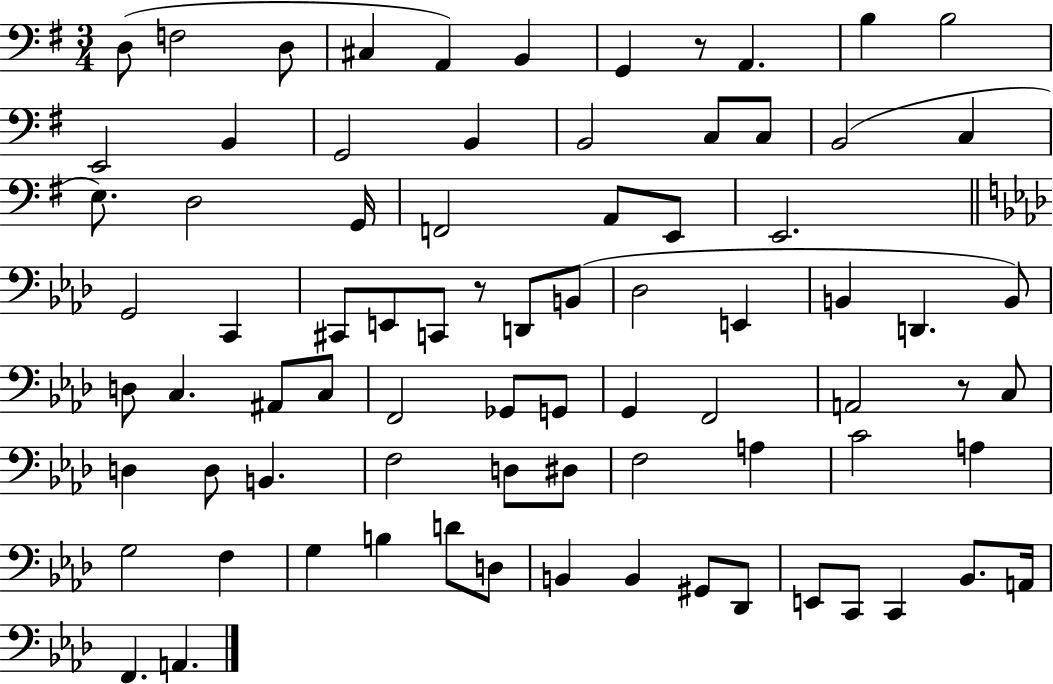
D3/e F3/h D3/e C#3/q A2/q B2/q G2/q R/e A2/q. B3/q B3/h E2/h B2/q G2/h B2/q B2/h C3/e C3/e B2/h C3/q E3/e. D3/h G2/s F2/h A2/e E2/e E2/h. G2/h C2/q C#2/e E2/e C2/e R/e D2/e B2/e Db3/h E2/q B2/q D2/q. B2/e D3/e C3/q. A#2/e C3/e F2/h Gb2/e G2/e G2/q F2/h A2/h R/e C3/e D3/q D3/e B2/q. F3/h D3/e D#3/e F3/h A3/q C4/h A3/q G3/h F3/q G3/q B3/q D4/e D3/e B2/q B2/q G#2/e Db2/e E2/e C2/e C2/q Bb2/e. A2/s F2/q. A2/q.